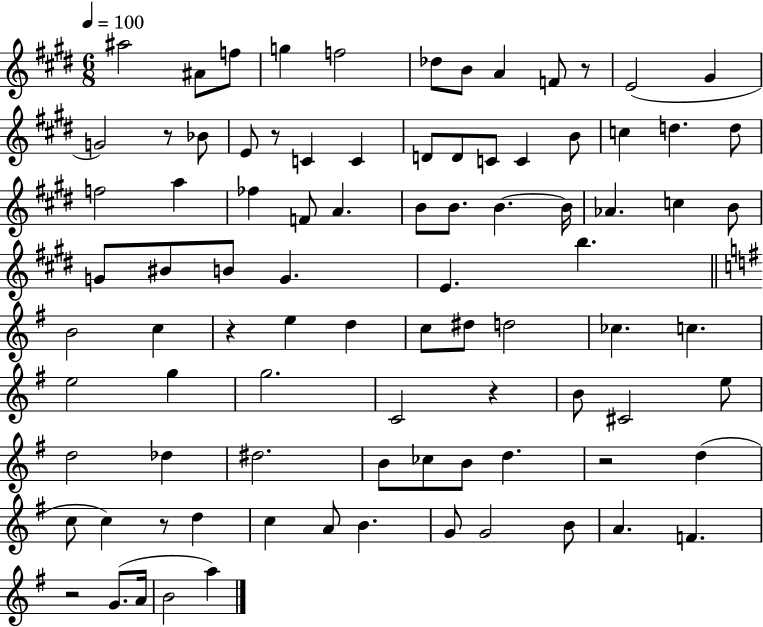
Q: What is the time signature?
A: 6/8